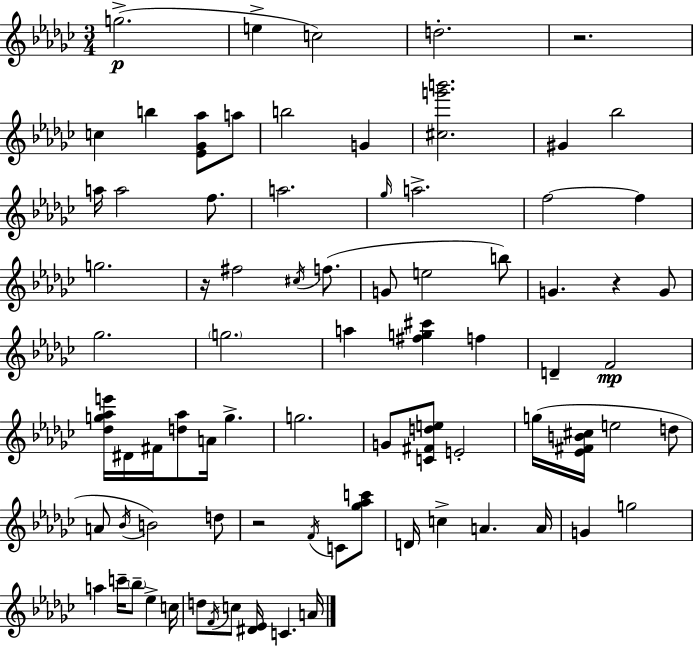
G5/h. E5/q C5/h D5/h. R/h. C5/q B5/q [Eb4,Gb4,Ab5]/e A5/e B5/h G4/q [C#5,G6,B6]/h. G#4/q Bb5/h A5/s A5/h F5/e. A5/h. {Gb5/s} A5/h. F5/h F5/q G5/h. R/s F#5/h {C#5/s} F5/e. G4/e E5/h B5/e G4/q. R/q G4/e Gb5/h. G5/h. A5/q [F#5,G5,C#6]/q F5/q D4/q F4/h [Db5,G5,Ab5,E6]/s D#4/s F#4/s [D5,Ab5]/e A4/s G5/q. G5/h. G4/e [C4,F#4,D5,E5]/e E4/h G5/s [Eb4,F#4,B4,C#5]/s E5/h D5/e A4/e {Bb4/s} B4/h D5/e R/h {F4/s} C4/e [Gb5,Ab5,C6]/e D4/s C5/q A4/q. A4/s G4/q G5/h A5/q C6/s Bb5/e Eb5/q C5/s D5/e {F4/s} C5/e [D#4,Eb4]/s C4/q. A4/s